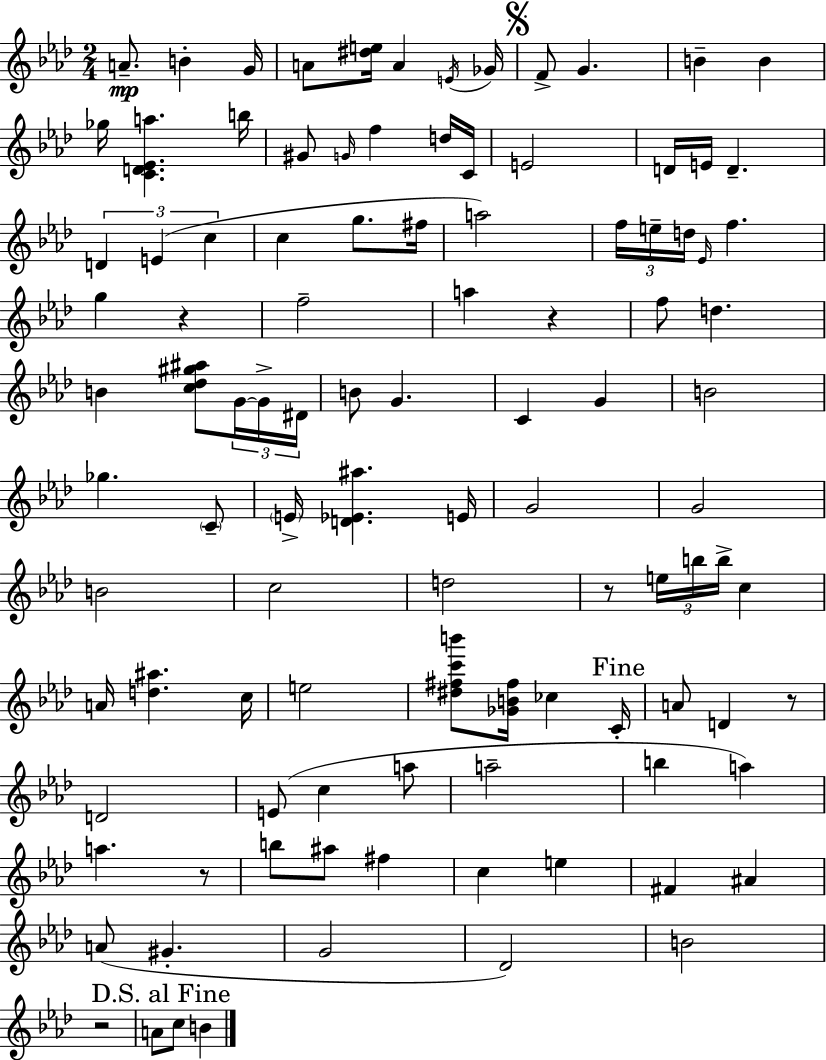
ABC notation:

X:1
T:
M:2/4
L:1/8
K:Ab
!mp!!tenuto!=A3/2 .=B2 G/2 | =A [^d=e]/2 =A2 {/=E/2} _G/2 !segno!| !accent!F G3 | !tenuto!=B2 =B2 |
_g/2 [C=DE=a]3 =b/2 | ^G {=G/2} f2 =d/2 C/2 | =E4 | =D/2 =E/2 !tenuto!=D3 |
(3=D2 (=E2 c2 | c2 g3/2 ^f/2 | =a4) | (3f/2 !tenuto!=e/2 =d/2 {_E/2} f3 |
g2 z2 | !tenuto!f4 | =a2 z2 | f =d3 |
=B2 [cd^g^a] (3=G/2- !accent!=G/2 ^D/2 | =B G3 | C2 G2 | =B4 |
_g3 !tenuto!C | !accent!=E/2 [=D_E^a]3 =E/2 | G4 | G4 |
=B4 | c4 | =d4 | z (3=e/2 =b/2 !accent!=b/2 c2 |
=A/2 [=d^a]3 c/2 | =e4 | [^d^fc'=b'] [_G=B^f]/2 _c2 .=C/2 "^Fine"| =A =D2 z |
=D4 | (=E c2 =a | !tenuto!=a4 | =b2 =a2) |
=a3 z | =b ^a ^f2 | c2 =e2 | ^F2 ^A2 |
(=A .^G3 | G4 | D4) | =B4 |
z4 | =A c =B2 "^D.S. al Fine"|]